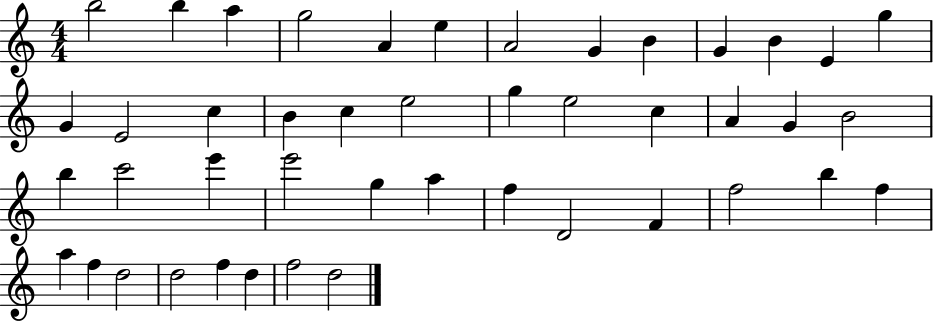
{
  \clef treble
  \numericTimeSignature
  \time 4/4
  \key c \major
  b''2 b''4 a''4 | g''2 a'4 e''4 | a'2 g'4 b'4 | g'4 b'4 e'4 g''4 | \break g'4 e'2 c''4 | b'4 c''4 e''2 | g''4 e''2 c''4 | a'4 g'4 b'2 | \break b''4 c'''2 e'''4 | e'''2 g''4 a''4 | f''4 d'2 f'4 | f''2 b''4 f''4 | \break a''4 f''4 d''2 | d''2 f''4 d''4 | f''2 d''2 | \bar "|."
}